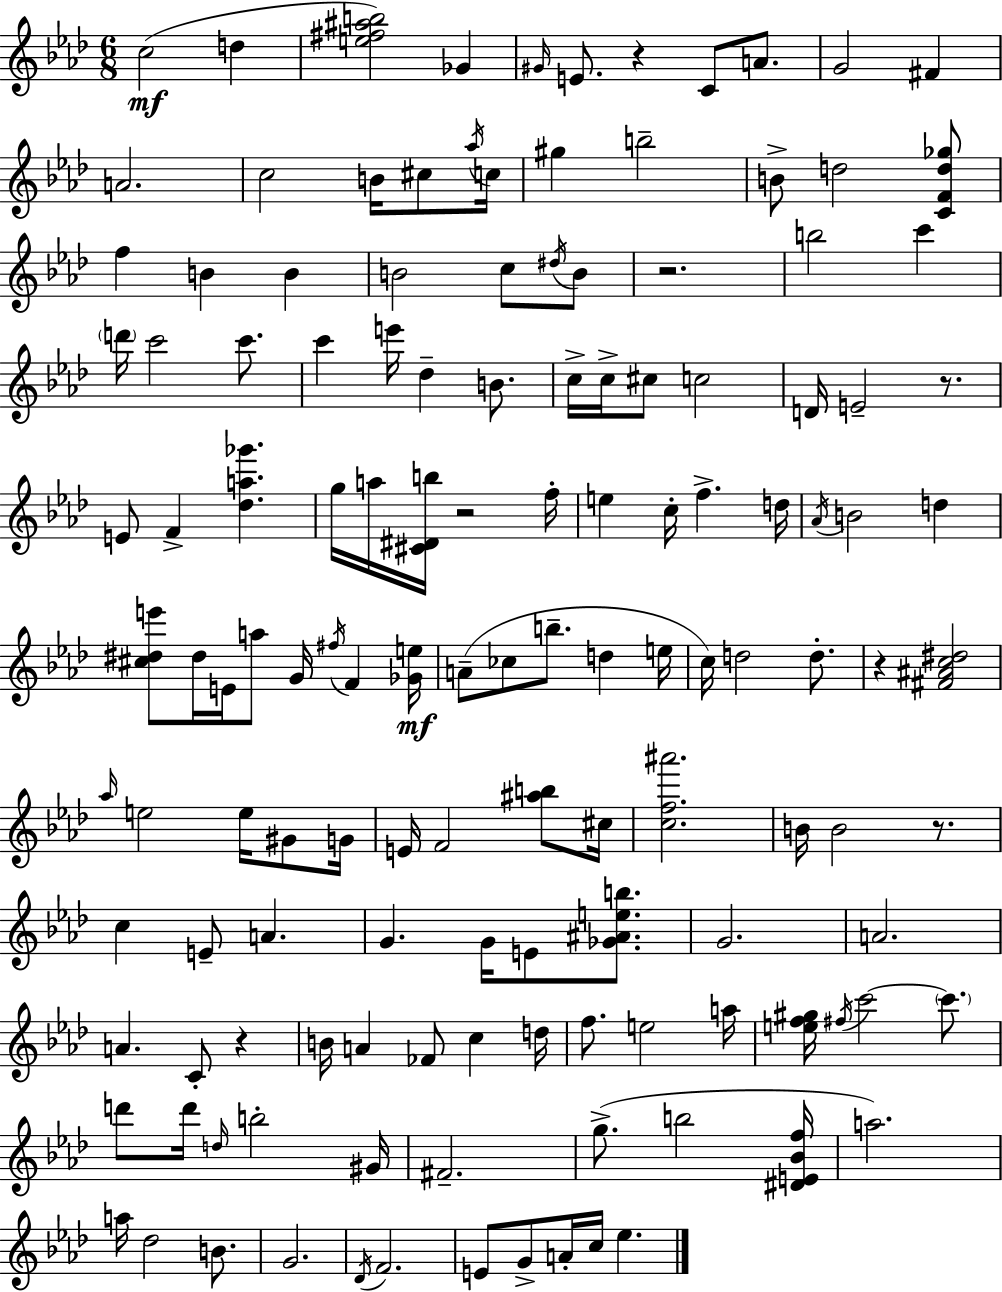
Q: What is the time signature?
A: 6/8